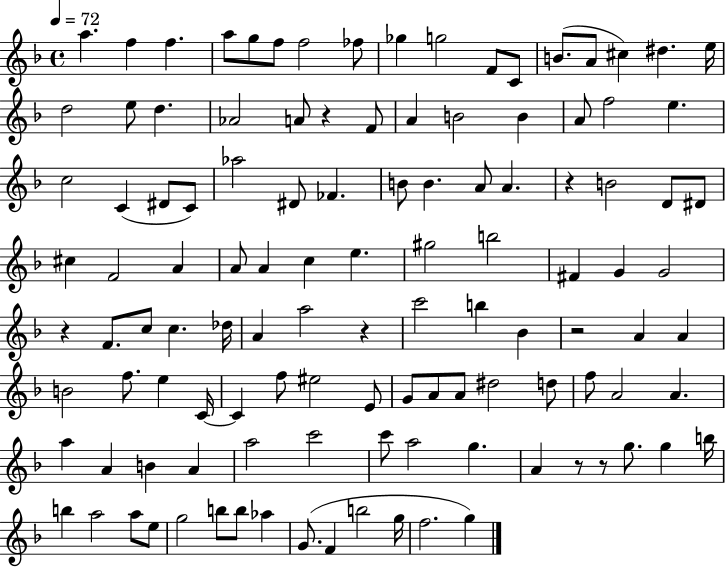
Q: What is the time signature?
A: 4/4